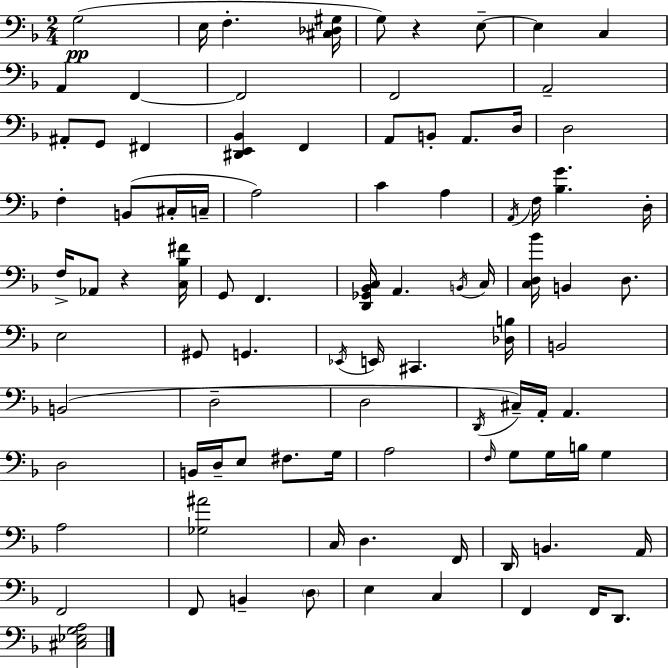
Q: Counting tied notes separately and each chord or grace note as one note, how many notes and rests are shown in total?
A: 93